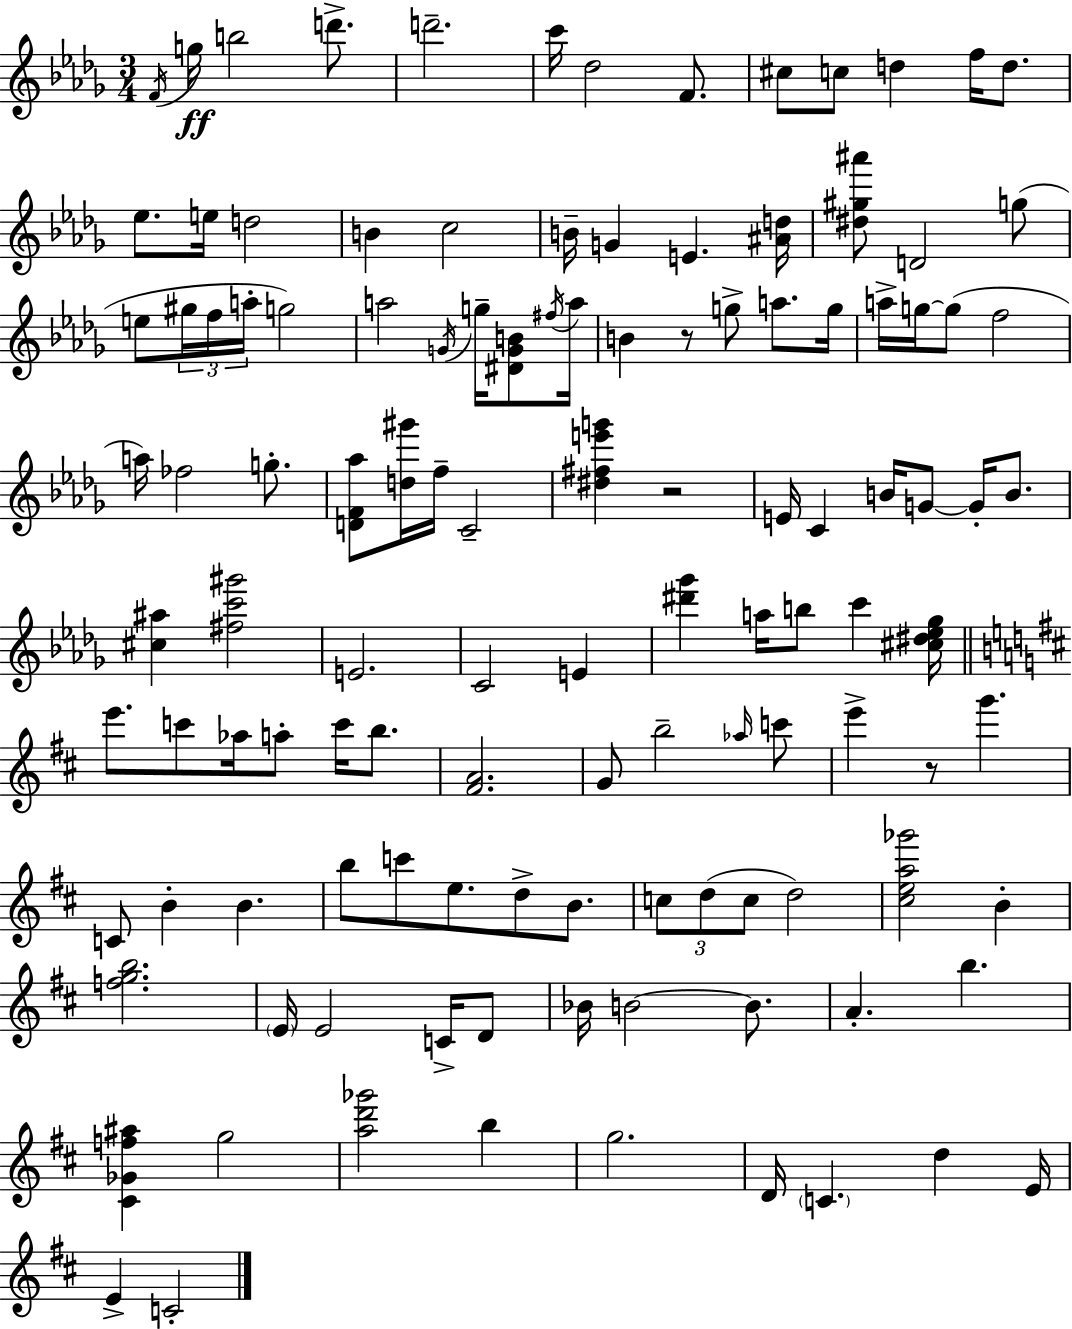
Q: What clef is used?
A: treble